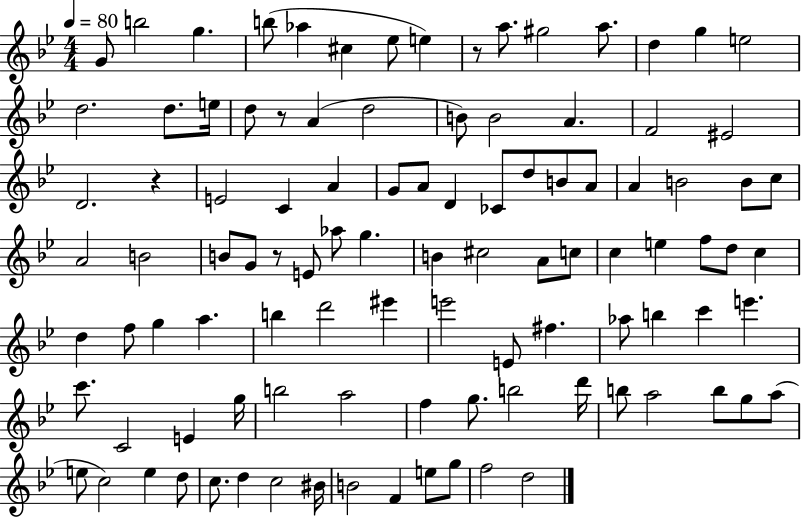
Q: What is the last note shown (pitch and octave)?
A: D5